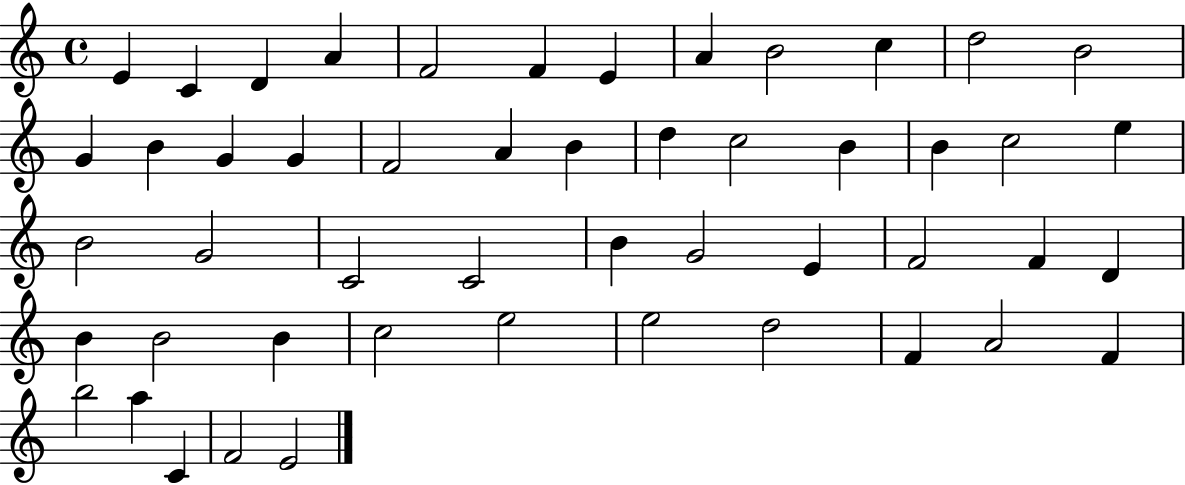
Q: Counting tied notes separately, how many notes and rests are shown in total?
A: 50